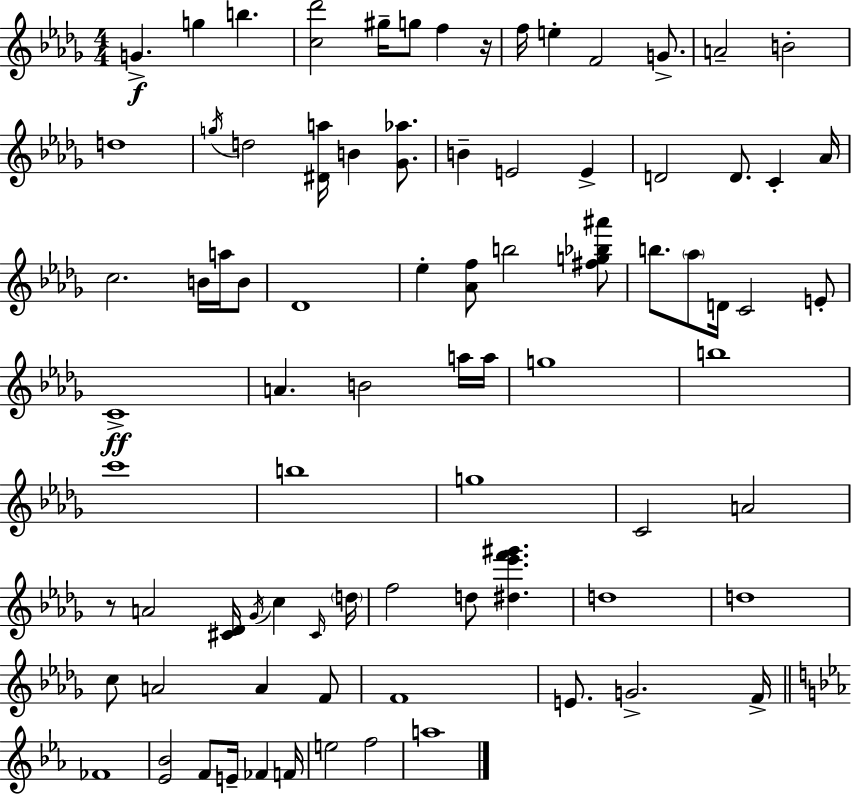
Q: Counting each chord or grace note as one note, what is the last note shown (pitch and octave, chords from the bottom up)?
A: A5